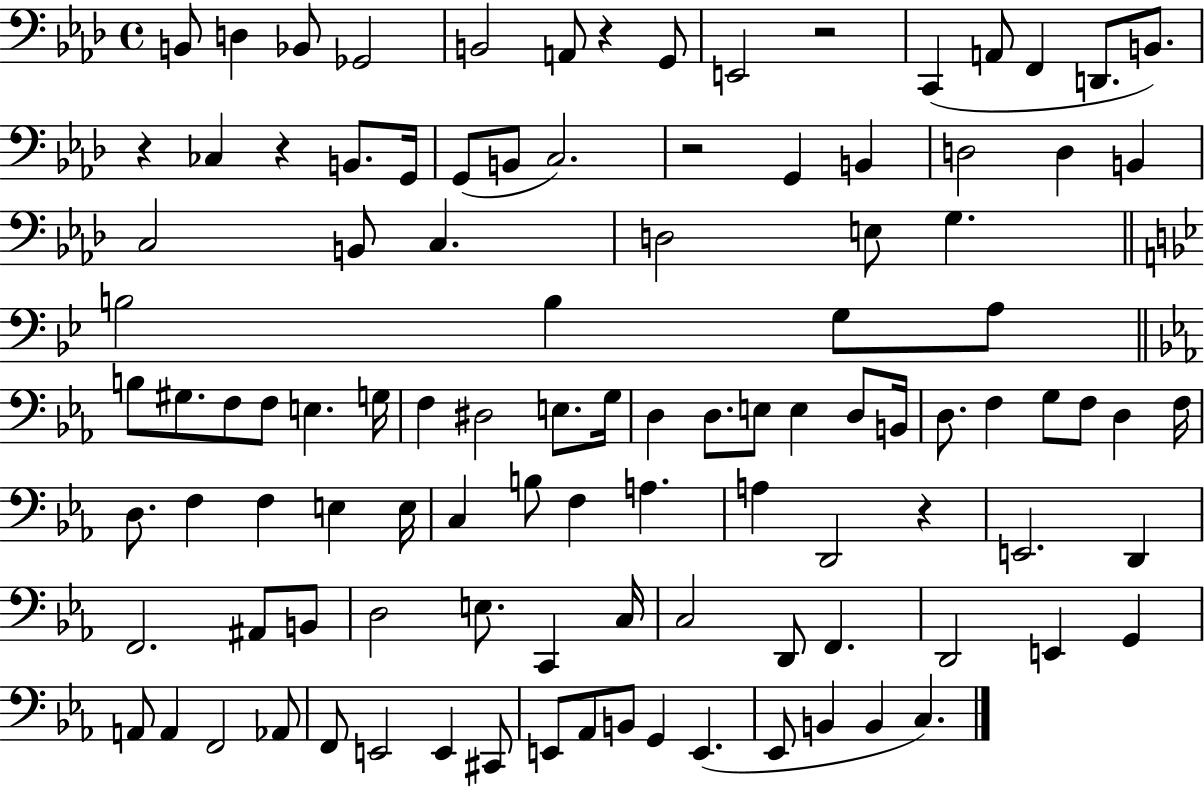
{
  \clef bass
  \time 4/4
  \defaultTimeSignature
  \key aes \major
  b,8 d4 bes,8 ges,2 | b,2 a,8 r4 g,8 | e,2 r2 | c,4( a,8 f,4 d,8. b,8.) | \break r4 ces4 r4 b,8. g,16 | g,8( b,8 c2.) | r2 g,4 b,4 | d2 d4 b,4 | \break c2 b,8 c4. | d2 e8 g4. | \bar "||" \break \key bes \major b2 b4 g8 a8 | \bar "||" \break \key c \minor b8 gis8. f8 f8 e4. g16 | f4 dis2 e8. g16 | d4 d8. e8 e4 d8 b,16 | d8. f4 g8 f8 d4 f16 | \break d8. f4 f4 e4 e16 | c4 b8 f4 a4. | a4 d,2 r4 | e,2. d,4 | \break f,2. ais,8 b,8 | d2 e8. c,4 c16 | c2 d,8 f,4. | d,2 e,4 g,4 | \break a,8 a,4 f,2 aes,8 | f,8 e,2 e,4 cis,8 | e,8 aes,8 b,8 g,4 e,4.( | ees,8 b,4 b,4 c4.) | \break \bar "|."
}